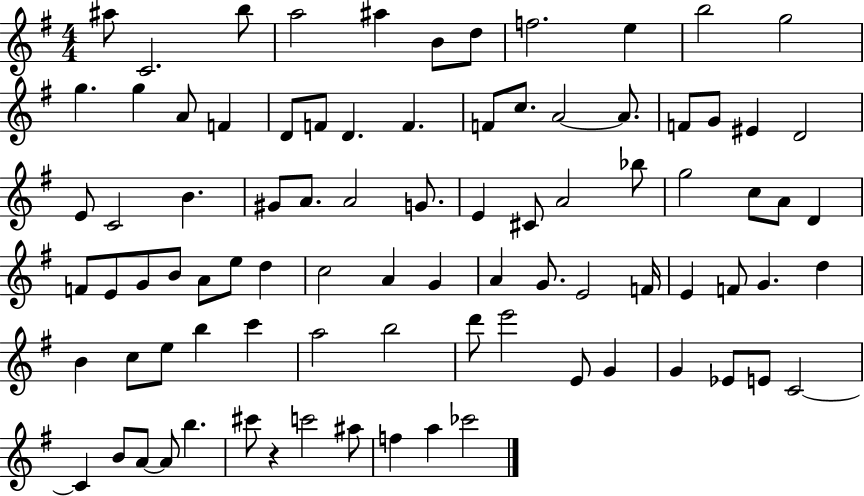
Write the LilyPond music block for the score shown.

{
  \clef treble
  \numericTimeSignature
  \time 4/4
  \key g \major
  ais''8 c'2. b''8 | a''2 ais''4 b'8 d''8 | f''2. e''4 | b''2 g''2 | \break g''4. g''4 a'8 f'4 | d'8 f'8 d'4. f'4. | f'8 c''8. a'2~ a'8. | f'8 g'8 eis'4 d'2 | \break e'8 c'2 b'4. | gis'8 a'8. a'2 g'8. | e'4 cis'8 a'2 bes''8 | g''2 c''8 a'8 d'4 | \break f'8 e'8 g'8 b'8 a'8 e''8 d''4 | c''2 a'4 g'4 | a'4 g'8. e'2 f'16 | e'4 f'8 g'4. d''4 | \break b'4 c''8 e''8 b''4 c'''4 | a''2 b''2 | d'''8 e'''2 e'8 g'4 | g'4 ees'8 e'8 c'2~ | \break c'4 b'8 a'8~ a'8 b''4. | cis'''8 r4 c'''2 ais''8 | f''4 a''4 ces'''2 | \bar "|."
}